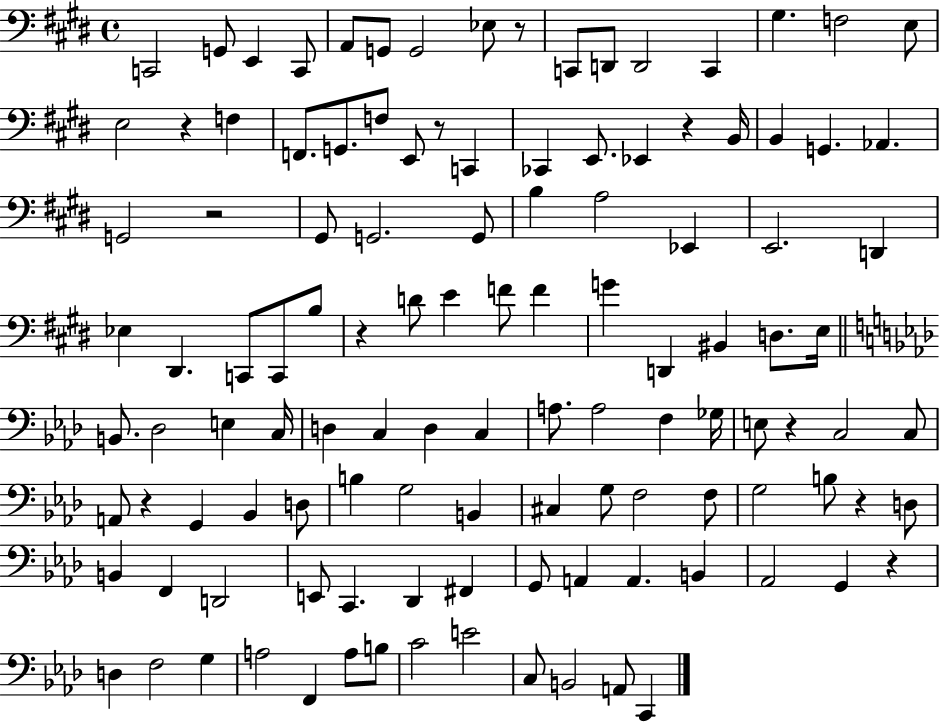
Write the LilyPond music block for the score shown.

{
  \clef bass
  \time 4/4
  \defaultTimeSignature
  \key e \major
  c,2 g,8 e,4 c,8 | a,8 g,8 g,2 ees8 r8 | c,8 d,8 d,2 c,4 | gis4. f2 e8 | \break e2 r4 f4 | f,8. g,8. f8 e,8 r8 c,4 | ces,4 e,8. ees,4 r4 b,16 | b,4 g,4. aes,4. | \break g,2 r2 | gis,8 g,2. g,8 | b4 a2 ees,4 | e,2. d,4 | \break ees4 dis,4. c,8 c,8 b8 | r4 d'8 e'4 f'8 f'4 | g'4 d,4 bis,4 d8. e16 | \bar "||" \break \key aes \major b,8. des2 e4 c16 | d4 c4 d4 c4 | a8. a2 f4 ges16 | e8 r4 c2 c8 | \break a,8 r4 g,4 bes,4 d8 | b4 g2 b,4 | cis4 g8 f2 f8 | g2 b8 r4 d8 | \break b,4 f,4 d,2 | e,8 c,4. des,4 fis,4 | g,8 a,4 a,4. b,4 | aes,2 g,4 r4 | \break d4 f2 g4 | a2 f,4 a8 b8 | c'2 e'2 | c8 b,2 a,8 c,4 | \break \bar "|."
}